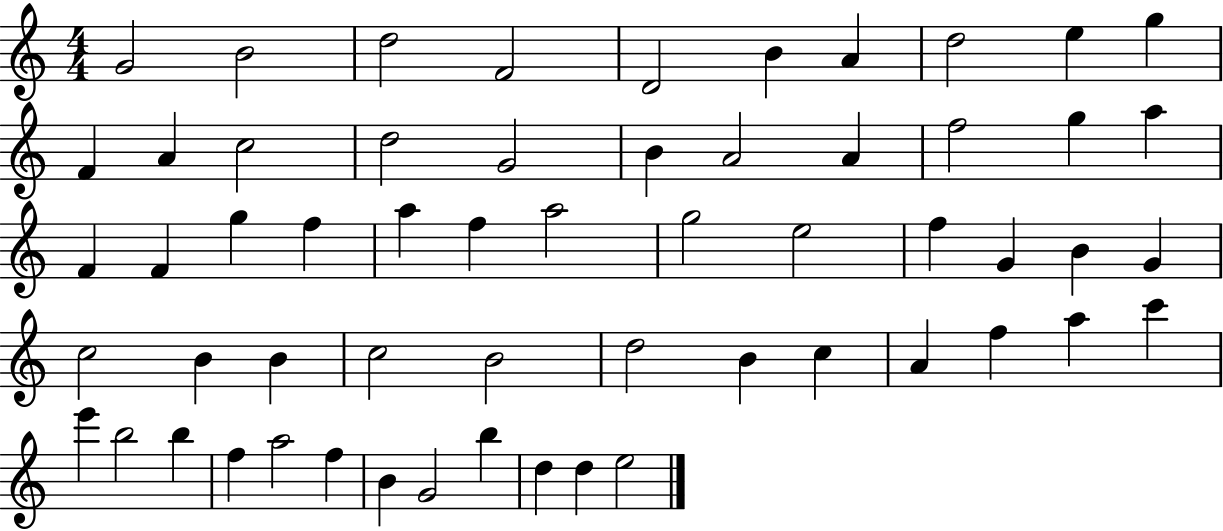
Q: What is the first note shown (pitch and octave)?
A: G4